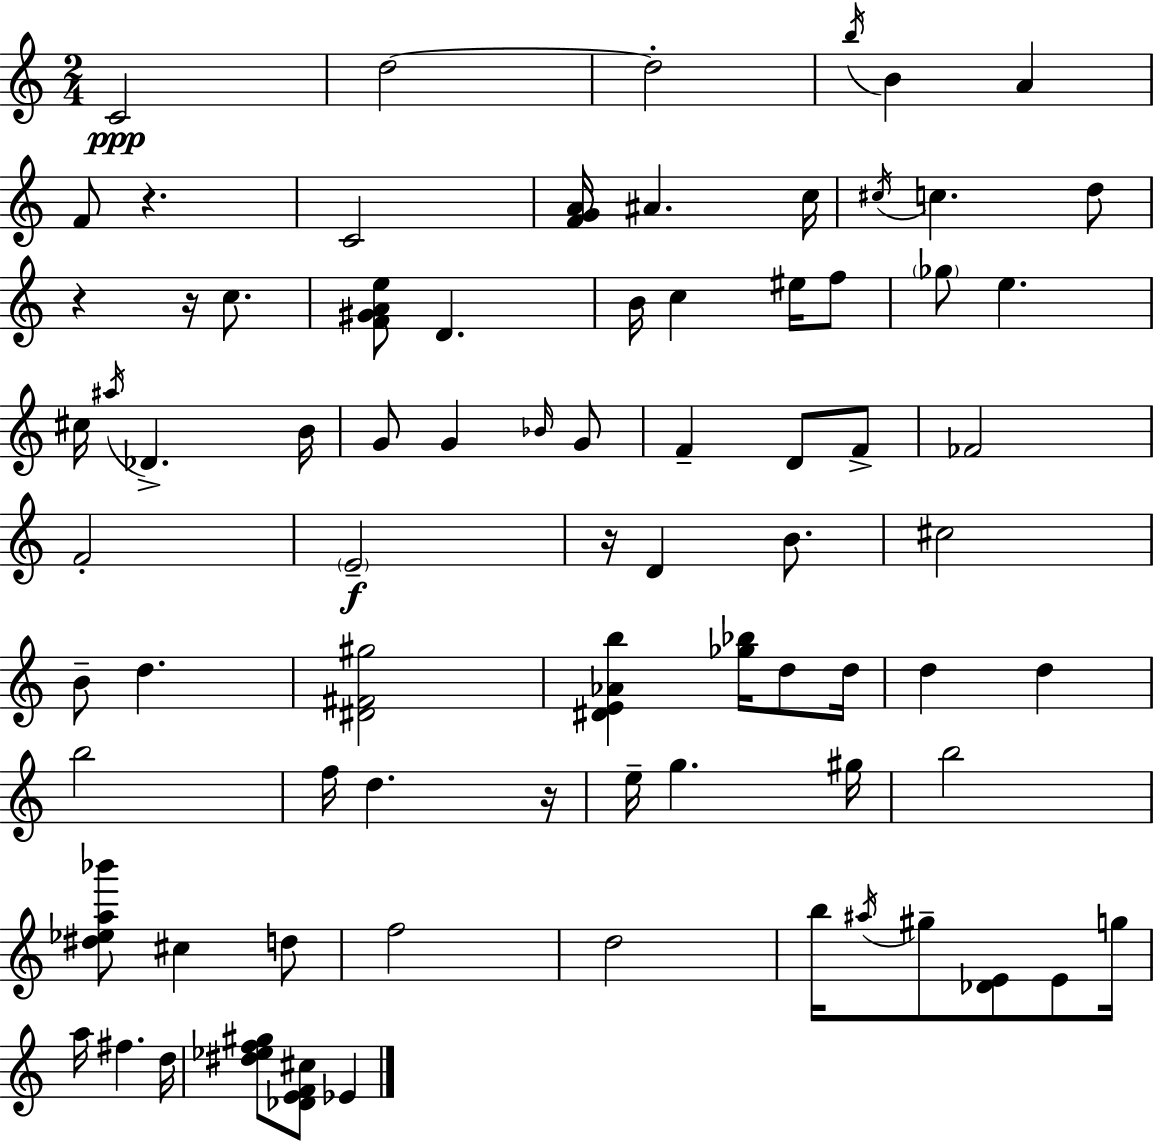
{
  \clef treble
  \numericTimeSignature
  \time 2/4
  \key c \major
  c'2\ppp | d''2~ | d''2-. | \acciaccatura { b''16 } b'4 a'4 | \break f'8 r4. | c'2 | <f' g' a'>16 ais'4. c''16 | \acciaccatura { cis''16 } c''4. d''8 | \break r4 r16 c''8. | <f' gis' a' e''>8 d'4. | b'16 c''4 eis''16 f''8 | \parenthesize ges''8 e''4. | \break cis''16 \acciaccatura { ais''16 } des'4.-> b'16 | g'8 g'4 \grace { bes'16 } g'8 | f'4-- d'8 f'8-> | fes'2 | \break f'2-. | \parenthesize e'2--\f | r16 d'4 b'8. | cis''2 | \break b'8-- d''4. | <dis' fis' gis''>2 | <dis' e' aes' b''>4 <ges'' bes''>16 d''8 d''16 | d''4 d''4 | \break b''2 | f''16 d''4. r16 | e''16-- g''4. gis''16 | b''2 | \break <dis'' ees'' a'' bes'''>8 cis''4 d''8 | f''2 | d''2 | b''16 \acciaccatura { ais''16 } gis''8-- <des' e'>8 e'8 g''16 | \break a''16 fis''4. d''16 | <dis'' ees'' f'' gis''>8 <des' e' f' cis''>8 ees'4 | \bar "|."
}